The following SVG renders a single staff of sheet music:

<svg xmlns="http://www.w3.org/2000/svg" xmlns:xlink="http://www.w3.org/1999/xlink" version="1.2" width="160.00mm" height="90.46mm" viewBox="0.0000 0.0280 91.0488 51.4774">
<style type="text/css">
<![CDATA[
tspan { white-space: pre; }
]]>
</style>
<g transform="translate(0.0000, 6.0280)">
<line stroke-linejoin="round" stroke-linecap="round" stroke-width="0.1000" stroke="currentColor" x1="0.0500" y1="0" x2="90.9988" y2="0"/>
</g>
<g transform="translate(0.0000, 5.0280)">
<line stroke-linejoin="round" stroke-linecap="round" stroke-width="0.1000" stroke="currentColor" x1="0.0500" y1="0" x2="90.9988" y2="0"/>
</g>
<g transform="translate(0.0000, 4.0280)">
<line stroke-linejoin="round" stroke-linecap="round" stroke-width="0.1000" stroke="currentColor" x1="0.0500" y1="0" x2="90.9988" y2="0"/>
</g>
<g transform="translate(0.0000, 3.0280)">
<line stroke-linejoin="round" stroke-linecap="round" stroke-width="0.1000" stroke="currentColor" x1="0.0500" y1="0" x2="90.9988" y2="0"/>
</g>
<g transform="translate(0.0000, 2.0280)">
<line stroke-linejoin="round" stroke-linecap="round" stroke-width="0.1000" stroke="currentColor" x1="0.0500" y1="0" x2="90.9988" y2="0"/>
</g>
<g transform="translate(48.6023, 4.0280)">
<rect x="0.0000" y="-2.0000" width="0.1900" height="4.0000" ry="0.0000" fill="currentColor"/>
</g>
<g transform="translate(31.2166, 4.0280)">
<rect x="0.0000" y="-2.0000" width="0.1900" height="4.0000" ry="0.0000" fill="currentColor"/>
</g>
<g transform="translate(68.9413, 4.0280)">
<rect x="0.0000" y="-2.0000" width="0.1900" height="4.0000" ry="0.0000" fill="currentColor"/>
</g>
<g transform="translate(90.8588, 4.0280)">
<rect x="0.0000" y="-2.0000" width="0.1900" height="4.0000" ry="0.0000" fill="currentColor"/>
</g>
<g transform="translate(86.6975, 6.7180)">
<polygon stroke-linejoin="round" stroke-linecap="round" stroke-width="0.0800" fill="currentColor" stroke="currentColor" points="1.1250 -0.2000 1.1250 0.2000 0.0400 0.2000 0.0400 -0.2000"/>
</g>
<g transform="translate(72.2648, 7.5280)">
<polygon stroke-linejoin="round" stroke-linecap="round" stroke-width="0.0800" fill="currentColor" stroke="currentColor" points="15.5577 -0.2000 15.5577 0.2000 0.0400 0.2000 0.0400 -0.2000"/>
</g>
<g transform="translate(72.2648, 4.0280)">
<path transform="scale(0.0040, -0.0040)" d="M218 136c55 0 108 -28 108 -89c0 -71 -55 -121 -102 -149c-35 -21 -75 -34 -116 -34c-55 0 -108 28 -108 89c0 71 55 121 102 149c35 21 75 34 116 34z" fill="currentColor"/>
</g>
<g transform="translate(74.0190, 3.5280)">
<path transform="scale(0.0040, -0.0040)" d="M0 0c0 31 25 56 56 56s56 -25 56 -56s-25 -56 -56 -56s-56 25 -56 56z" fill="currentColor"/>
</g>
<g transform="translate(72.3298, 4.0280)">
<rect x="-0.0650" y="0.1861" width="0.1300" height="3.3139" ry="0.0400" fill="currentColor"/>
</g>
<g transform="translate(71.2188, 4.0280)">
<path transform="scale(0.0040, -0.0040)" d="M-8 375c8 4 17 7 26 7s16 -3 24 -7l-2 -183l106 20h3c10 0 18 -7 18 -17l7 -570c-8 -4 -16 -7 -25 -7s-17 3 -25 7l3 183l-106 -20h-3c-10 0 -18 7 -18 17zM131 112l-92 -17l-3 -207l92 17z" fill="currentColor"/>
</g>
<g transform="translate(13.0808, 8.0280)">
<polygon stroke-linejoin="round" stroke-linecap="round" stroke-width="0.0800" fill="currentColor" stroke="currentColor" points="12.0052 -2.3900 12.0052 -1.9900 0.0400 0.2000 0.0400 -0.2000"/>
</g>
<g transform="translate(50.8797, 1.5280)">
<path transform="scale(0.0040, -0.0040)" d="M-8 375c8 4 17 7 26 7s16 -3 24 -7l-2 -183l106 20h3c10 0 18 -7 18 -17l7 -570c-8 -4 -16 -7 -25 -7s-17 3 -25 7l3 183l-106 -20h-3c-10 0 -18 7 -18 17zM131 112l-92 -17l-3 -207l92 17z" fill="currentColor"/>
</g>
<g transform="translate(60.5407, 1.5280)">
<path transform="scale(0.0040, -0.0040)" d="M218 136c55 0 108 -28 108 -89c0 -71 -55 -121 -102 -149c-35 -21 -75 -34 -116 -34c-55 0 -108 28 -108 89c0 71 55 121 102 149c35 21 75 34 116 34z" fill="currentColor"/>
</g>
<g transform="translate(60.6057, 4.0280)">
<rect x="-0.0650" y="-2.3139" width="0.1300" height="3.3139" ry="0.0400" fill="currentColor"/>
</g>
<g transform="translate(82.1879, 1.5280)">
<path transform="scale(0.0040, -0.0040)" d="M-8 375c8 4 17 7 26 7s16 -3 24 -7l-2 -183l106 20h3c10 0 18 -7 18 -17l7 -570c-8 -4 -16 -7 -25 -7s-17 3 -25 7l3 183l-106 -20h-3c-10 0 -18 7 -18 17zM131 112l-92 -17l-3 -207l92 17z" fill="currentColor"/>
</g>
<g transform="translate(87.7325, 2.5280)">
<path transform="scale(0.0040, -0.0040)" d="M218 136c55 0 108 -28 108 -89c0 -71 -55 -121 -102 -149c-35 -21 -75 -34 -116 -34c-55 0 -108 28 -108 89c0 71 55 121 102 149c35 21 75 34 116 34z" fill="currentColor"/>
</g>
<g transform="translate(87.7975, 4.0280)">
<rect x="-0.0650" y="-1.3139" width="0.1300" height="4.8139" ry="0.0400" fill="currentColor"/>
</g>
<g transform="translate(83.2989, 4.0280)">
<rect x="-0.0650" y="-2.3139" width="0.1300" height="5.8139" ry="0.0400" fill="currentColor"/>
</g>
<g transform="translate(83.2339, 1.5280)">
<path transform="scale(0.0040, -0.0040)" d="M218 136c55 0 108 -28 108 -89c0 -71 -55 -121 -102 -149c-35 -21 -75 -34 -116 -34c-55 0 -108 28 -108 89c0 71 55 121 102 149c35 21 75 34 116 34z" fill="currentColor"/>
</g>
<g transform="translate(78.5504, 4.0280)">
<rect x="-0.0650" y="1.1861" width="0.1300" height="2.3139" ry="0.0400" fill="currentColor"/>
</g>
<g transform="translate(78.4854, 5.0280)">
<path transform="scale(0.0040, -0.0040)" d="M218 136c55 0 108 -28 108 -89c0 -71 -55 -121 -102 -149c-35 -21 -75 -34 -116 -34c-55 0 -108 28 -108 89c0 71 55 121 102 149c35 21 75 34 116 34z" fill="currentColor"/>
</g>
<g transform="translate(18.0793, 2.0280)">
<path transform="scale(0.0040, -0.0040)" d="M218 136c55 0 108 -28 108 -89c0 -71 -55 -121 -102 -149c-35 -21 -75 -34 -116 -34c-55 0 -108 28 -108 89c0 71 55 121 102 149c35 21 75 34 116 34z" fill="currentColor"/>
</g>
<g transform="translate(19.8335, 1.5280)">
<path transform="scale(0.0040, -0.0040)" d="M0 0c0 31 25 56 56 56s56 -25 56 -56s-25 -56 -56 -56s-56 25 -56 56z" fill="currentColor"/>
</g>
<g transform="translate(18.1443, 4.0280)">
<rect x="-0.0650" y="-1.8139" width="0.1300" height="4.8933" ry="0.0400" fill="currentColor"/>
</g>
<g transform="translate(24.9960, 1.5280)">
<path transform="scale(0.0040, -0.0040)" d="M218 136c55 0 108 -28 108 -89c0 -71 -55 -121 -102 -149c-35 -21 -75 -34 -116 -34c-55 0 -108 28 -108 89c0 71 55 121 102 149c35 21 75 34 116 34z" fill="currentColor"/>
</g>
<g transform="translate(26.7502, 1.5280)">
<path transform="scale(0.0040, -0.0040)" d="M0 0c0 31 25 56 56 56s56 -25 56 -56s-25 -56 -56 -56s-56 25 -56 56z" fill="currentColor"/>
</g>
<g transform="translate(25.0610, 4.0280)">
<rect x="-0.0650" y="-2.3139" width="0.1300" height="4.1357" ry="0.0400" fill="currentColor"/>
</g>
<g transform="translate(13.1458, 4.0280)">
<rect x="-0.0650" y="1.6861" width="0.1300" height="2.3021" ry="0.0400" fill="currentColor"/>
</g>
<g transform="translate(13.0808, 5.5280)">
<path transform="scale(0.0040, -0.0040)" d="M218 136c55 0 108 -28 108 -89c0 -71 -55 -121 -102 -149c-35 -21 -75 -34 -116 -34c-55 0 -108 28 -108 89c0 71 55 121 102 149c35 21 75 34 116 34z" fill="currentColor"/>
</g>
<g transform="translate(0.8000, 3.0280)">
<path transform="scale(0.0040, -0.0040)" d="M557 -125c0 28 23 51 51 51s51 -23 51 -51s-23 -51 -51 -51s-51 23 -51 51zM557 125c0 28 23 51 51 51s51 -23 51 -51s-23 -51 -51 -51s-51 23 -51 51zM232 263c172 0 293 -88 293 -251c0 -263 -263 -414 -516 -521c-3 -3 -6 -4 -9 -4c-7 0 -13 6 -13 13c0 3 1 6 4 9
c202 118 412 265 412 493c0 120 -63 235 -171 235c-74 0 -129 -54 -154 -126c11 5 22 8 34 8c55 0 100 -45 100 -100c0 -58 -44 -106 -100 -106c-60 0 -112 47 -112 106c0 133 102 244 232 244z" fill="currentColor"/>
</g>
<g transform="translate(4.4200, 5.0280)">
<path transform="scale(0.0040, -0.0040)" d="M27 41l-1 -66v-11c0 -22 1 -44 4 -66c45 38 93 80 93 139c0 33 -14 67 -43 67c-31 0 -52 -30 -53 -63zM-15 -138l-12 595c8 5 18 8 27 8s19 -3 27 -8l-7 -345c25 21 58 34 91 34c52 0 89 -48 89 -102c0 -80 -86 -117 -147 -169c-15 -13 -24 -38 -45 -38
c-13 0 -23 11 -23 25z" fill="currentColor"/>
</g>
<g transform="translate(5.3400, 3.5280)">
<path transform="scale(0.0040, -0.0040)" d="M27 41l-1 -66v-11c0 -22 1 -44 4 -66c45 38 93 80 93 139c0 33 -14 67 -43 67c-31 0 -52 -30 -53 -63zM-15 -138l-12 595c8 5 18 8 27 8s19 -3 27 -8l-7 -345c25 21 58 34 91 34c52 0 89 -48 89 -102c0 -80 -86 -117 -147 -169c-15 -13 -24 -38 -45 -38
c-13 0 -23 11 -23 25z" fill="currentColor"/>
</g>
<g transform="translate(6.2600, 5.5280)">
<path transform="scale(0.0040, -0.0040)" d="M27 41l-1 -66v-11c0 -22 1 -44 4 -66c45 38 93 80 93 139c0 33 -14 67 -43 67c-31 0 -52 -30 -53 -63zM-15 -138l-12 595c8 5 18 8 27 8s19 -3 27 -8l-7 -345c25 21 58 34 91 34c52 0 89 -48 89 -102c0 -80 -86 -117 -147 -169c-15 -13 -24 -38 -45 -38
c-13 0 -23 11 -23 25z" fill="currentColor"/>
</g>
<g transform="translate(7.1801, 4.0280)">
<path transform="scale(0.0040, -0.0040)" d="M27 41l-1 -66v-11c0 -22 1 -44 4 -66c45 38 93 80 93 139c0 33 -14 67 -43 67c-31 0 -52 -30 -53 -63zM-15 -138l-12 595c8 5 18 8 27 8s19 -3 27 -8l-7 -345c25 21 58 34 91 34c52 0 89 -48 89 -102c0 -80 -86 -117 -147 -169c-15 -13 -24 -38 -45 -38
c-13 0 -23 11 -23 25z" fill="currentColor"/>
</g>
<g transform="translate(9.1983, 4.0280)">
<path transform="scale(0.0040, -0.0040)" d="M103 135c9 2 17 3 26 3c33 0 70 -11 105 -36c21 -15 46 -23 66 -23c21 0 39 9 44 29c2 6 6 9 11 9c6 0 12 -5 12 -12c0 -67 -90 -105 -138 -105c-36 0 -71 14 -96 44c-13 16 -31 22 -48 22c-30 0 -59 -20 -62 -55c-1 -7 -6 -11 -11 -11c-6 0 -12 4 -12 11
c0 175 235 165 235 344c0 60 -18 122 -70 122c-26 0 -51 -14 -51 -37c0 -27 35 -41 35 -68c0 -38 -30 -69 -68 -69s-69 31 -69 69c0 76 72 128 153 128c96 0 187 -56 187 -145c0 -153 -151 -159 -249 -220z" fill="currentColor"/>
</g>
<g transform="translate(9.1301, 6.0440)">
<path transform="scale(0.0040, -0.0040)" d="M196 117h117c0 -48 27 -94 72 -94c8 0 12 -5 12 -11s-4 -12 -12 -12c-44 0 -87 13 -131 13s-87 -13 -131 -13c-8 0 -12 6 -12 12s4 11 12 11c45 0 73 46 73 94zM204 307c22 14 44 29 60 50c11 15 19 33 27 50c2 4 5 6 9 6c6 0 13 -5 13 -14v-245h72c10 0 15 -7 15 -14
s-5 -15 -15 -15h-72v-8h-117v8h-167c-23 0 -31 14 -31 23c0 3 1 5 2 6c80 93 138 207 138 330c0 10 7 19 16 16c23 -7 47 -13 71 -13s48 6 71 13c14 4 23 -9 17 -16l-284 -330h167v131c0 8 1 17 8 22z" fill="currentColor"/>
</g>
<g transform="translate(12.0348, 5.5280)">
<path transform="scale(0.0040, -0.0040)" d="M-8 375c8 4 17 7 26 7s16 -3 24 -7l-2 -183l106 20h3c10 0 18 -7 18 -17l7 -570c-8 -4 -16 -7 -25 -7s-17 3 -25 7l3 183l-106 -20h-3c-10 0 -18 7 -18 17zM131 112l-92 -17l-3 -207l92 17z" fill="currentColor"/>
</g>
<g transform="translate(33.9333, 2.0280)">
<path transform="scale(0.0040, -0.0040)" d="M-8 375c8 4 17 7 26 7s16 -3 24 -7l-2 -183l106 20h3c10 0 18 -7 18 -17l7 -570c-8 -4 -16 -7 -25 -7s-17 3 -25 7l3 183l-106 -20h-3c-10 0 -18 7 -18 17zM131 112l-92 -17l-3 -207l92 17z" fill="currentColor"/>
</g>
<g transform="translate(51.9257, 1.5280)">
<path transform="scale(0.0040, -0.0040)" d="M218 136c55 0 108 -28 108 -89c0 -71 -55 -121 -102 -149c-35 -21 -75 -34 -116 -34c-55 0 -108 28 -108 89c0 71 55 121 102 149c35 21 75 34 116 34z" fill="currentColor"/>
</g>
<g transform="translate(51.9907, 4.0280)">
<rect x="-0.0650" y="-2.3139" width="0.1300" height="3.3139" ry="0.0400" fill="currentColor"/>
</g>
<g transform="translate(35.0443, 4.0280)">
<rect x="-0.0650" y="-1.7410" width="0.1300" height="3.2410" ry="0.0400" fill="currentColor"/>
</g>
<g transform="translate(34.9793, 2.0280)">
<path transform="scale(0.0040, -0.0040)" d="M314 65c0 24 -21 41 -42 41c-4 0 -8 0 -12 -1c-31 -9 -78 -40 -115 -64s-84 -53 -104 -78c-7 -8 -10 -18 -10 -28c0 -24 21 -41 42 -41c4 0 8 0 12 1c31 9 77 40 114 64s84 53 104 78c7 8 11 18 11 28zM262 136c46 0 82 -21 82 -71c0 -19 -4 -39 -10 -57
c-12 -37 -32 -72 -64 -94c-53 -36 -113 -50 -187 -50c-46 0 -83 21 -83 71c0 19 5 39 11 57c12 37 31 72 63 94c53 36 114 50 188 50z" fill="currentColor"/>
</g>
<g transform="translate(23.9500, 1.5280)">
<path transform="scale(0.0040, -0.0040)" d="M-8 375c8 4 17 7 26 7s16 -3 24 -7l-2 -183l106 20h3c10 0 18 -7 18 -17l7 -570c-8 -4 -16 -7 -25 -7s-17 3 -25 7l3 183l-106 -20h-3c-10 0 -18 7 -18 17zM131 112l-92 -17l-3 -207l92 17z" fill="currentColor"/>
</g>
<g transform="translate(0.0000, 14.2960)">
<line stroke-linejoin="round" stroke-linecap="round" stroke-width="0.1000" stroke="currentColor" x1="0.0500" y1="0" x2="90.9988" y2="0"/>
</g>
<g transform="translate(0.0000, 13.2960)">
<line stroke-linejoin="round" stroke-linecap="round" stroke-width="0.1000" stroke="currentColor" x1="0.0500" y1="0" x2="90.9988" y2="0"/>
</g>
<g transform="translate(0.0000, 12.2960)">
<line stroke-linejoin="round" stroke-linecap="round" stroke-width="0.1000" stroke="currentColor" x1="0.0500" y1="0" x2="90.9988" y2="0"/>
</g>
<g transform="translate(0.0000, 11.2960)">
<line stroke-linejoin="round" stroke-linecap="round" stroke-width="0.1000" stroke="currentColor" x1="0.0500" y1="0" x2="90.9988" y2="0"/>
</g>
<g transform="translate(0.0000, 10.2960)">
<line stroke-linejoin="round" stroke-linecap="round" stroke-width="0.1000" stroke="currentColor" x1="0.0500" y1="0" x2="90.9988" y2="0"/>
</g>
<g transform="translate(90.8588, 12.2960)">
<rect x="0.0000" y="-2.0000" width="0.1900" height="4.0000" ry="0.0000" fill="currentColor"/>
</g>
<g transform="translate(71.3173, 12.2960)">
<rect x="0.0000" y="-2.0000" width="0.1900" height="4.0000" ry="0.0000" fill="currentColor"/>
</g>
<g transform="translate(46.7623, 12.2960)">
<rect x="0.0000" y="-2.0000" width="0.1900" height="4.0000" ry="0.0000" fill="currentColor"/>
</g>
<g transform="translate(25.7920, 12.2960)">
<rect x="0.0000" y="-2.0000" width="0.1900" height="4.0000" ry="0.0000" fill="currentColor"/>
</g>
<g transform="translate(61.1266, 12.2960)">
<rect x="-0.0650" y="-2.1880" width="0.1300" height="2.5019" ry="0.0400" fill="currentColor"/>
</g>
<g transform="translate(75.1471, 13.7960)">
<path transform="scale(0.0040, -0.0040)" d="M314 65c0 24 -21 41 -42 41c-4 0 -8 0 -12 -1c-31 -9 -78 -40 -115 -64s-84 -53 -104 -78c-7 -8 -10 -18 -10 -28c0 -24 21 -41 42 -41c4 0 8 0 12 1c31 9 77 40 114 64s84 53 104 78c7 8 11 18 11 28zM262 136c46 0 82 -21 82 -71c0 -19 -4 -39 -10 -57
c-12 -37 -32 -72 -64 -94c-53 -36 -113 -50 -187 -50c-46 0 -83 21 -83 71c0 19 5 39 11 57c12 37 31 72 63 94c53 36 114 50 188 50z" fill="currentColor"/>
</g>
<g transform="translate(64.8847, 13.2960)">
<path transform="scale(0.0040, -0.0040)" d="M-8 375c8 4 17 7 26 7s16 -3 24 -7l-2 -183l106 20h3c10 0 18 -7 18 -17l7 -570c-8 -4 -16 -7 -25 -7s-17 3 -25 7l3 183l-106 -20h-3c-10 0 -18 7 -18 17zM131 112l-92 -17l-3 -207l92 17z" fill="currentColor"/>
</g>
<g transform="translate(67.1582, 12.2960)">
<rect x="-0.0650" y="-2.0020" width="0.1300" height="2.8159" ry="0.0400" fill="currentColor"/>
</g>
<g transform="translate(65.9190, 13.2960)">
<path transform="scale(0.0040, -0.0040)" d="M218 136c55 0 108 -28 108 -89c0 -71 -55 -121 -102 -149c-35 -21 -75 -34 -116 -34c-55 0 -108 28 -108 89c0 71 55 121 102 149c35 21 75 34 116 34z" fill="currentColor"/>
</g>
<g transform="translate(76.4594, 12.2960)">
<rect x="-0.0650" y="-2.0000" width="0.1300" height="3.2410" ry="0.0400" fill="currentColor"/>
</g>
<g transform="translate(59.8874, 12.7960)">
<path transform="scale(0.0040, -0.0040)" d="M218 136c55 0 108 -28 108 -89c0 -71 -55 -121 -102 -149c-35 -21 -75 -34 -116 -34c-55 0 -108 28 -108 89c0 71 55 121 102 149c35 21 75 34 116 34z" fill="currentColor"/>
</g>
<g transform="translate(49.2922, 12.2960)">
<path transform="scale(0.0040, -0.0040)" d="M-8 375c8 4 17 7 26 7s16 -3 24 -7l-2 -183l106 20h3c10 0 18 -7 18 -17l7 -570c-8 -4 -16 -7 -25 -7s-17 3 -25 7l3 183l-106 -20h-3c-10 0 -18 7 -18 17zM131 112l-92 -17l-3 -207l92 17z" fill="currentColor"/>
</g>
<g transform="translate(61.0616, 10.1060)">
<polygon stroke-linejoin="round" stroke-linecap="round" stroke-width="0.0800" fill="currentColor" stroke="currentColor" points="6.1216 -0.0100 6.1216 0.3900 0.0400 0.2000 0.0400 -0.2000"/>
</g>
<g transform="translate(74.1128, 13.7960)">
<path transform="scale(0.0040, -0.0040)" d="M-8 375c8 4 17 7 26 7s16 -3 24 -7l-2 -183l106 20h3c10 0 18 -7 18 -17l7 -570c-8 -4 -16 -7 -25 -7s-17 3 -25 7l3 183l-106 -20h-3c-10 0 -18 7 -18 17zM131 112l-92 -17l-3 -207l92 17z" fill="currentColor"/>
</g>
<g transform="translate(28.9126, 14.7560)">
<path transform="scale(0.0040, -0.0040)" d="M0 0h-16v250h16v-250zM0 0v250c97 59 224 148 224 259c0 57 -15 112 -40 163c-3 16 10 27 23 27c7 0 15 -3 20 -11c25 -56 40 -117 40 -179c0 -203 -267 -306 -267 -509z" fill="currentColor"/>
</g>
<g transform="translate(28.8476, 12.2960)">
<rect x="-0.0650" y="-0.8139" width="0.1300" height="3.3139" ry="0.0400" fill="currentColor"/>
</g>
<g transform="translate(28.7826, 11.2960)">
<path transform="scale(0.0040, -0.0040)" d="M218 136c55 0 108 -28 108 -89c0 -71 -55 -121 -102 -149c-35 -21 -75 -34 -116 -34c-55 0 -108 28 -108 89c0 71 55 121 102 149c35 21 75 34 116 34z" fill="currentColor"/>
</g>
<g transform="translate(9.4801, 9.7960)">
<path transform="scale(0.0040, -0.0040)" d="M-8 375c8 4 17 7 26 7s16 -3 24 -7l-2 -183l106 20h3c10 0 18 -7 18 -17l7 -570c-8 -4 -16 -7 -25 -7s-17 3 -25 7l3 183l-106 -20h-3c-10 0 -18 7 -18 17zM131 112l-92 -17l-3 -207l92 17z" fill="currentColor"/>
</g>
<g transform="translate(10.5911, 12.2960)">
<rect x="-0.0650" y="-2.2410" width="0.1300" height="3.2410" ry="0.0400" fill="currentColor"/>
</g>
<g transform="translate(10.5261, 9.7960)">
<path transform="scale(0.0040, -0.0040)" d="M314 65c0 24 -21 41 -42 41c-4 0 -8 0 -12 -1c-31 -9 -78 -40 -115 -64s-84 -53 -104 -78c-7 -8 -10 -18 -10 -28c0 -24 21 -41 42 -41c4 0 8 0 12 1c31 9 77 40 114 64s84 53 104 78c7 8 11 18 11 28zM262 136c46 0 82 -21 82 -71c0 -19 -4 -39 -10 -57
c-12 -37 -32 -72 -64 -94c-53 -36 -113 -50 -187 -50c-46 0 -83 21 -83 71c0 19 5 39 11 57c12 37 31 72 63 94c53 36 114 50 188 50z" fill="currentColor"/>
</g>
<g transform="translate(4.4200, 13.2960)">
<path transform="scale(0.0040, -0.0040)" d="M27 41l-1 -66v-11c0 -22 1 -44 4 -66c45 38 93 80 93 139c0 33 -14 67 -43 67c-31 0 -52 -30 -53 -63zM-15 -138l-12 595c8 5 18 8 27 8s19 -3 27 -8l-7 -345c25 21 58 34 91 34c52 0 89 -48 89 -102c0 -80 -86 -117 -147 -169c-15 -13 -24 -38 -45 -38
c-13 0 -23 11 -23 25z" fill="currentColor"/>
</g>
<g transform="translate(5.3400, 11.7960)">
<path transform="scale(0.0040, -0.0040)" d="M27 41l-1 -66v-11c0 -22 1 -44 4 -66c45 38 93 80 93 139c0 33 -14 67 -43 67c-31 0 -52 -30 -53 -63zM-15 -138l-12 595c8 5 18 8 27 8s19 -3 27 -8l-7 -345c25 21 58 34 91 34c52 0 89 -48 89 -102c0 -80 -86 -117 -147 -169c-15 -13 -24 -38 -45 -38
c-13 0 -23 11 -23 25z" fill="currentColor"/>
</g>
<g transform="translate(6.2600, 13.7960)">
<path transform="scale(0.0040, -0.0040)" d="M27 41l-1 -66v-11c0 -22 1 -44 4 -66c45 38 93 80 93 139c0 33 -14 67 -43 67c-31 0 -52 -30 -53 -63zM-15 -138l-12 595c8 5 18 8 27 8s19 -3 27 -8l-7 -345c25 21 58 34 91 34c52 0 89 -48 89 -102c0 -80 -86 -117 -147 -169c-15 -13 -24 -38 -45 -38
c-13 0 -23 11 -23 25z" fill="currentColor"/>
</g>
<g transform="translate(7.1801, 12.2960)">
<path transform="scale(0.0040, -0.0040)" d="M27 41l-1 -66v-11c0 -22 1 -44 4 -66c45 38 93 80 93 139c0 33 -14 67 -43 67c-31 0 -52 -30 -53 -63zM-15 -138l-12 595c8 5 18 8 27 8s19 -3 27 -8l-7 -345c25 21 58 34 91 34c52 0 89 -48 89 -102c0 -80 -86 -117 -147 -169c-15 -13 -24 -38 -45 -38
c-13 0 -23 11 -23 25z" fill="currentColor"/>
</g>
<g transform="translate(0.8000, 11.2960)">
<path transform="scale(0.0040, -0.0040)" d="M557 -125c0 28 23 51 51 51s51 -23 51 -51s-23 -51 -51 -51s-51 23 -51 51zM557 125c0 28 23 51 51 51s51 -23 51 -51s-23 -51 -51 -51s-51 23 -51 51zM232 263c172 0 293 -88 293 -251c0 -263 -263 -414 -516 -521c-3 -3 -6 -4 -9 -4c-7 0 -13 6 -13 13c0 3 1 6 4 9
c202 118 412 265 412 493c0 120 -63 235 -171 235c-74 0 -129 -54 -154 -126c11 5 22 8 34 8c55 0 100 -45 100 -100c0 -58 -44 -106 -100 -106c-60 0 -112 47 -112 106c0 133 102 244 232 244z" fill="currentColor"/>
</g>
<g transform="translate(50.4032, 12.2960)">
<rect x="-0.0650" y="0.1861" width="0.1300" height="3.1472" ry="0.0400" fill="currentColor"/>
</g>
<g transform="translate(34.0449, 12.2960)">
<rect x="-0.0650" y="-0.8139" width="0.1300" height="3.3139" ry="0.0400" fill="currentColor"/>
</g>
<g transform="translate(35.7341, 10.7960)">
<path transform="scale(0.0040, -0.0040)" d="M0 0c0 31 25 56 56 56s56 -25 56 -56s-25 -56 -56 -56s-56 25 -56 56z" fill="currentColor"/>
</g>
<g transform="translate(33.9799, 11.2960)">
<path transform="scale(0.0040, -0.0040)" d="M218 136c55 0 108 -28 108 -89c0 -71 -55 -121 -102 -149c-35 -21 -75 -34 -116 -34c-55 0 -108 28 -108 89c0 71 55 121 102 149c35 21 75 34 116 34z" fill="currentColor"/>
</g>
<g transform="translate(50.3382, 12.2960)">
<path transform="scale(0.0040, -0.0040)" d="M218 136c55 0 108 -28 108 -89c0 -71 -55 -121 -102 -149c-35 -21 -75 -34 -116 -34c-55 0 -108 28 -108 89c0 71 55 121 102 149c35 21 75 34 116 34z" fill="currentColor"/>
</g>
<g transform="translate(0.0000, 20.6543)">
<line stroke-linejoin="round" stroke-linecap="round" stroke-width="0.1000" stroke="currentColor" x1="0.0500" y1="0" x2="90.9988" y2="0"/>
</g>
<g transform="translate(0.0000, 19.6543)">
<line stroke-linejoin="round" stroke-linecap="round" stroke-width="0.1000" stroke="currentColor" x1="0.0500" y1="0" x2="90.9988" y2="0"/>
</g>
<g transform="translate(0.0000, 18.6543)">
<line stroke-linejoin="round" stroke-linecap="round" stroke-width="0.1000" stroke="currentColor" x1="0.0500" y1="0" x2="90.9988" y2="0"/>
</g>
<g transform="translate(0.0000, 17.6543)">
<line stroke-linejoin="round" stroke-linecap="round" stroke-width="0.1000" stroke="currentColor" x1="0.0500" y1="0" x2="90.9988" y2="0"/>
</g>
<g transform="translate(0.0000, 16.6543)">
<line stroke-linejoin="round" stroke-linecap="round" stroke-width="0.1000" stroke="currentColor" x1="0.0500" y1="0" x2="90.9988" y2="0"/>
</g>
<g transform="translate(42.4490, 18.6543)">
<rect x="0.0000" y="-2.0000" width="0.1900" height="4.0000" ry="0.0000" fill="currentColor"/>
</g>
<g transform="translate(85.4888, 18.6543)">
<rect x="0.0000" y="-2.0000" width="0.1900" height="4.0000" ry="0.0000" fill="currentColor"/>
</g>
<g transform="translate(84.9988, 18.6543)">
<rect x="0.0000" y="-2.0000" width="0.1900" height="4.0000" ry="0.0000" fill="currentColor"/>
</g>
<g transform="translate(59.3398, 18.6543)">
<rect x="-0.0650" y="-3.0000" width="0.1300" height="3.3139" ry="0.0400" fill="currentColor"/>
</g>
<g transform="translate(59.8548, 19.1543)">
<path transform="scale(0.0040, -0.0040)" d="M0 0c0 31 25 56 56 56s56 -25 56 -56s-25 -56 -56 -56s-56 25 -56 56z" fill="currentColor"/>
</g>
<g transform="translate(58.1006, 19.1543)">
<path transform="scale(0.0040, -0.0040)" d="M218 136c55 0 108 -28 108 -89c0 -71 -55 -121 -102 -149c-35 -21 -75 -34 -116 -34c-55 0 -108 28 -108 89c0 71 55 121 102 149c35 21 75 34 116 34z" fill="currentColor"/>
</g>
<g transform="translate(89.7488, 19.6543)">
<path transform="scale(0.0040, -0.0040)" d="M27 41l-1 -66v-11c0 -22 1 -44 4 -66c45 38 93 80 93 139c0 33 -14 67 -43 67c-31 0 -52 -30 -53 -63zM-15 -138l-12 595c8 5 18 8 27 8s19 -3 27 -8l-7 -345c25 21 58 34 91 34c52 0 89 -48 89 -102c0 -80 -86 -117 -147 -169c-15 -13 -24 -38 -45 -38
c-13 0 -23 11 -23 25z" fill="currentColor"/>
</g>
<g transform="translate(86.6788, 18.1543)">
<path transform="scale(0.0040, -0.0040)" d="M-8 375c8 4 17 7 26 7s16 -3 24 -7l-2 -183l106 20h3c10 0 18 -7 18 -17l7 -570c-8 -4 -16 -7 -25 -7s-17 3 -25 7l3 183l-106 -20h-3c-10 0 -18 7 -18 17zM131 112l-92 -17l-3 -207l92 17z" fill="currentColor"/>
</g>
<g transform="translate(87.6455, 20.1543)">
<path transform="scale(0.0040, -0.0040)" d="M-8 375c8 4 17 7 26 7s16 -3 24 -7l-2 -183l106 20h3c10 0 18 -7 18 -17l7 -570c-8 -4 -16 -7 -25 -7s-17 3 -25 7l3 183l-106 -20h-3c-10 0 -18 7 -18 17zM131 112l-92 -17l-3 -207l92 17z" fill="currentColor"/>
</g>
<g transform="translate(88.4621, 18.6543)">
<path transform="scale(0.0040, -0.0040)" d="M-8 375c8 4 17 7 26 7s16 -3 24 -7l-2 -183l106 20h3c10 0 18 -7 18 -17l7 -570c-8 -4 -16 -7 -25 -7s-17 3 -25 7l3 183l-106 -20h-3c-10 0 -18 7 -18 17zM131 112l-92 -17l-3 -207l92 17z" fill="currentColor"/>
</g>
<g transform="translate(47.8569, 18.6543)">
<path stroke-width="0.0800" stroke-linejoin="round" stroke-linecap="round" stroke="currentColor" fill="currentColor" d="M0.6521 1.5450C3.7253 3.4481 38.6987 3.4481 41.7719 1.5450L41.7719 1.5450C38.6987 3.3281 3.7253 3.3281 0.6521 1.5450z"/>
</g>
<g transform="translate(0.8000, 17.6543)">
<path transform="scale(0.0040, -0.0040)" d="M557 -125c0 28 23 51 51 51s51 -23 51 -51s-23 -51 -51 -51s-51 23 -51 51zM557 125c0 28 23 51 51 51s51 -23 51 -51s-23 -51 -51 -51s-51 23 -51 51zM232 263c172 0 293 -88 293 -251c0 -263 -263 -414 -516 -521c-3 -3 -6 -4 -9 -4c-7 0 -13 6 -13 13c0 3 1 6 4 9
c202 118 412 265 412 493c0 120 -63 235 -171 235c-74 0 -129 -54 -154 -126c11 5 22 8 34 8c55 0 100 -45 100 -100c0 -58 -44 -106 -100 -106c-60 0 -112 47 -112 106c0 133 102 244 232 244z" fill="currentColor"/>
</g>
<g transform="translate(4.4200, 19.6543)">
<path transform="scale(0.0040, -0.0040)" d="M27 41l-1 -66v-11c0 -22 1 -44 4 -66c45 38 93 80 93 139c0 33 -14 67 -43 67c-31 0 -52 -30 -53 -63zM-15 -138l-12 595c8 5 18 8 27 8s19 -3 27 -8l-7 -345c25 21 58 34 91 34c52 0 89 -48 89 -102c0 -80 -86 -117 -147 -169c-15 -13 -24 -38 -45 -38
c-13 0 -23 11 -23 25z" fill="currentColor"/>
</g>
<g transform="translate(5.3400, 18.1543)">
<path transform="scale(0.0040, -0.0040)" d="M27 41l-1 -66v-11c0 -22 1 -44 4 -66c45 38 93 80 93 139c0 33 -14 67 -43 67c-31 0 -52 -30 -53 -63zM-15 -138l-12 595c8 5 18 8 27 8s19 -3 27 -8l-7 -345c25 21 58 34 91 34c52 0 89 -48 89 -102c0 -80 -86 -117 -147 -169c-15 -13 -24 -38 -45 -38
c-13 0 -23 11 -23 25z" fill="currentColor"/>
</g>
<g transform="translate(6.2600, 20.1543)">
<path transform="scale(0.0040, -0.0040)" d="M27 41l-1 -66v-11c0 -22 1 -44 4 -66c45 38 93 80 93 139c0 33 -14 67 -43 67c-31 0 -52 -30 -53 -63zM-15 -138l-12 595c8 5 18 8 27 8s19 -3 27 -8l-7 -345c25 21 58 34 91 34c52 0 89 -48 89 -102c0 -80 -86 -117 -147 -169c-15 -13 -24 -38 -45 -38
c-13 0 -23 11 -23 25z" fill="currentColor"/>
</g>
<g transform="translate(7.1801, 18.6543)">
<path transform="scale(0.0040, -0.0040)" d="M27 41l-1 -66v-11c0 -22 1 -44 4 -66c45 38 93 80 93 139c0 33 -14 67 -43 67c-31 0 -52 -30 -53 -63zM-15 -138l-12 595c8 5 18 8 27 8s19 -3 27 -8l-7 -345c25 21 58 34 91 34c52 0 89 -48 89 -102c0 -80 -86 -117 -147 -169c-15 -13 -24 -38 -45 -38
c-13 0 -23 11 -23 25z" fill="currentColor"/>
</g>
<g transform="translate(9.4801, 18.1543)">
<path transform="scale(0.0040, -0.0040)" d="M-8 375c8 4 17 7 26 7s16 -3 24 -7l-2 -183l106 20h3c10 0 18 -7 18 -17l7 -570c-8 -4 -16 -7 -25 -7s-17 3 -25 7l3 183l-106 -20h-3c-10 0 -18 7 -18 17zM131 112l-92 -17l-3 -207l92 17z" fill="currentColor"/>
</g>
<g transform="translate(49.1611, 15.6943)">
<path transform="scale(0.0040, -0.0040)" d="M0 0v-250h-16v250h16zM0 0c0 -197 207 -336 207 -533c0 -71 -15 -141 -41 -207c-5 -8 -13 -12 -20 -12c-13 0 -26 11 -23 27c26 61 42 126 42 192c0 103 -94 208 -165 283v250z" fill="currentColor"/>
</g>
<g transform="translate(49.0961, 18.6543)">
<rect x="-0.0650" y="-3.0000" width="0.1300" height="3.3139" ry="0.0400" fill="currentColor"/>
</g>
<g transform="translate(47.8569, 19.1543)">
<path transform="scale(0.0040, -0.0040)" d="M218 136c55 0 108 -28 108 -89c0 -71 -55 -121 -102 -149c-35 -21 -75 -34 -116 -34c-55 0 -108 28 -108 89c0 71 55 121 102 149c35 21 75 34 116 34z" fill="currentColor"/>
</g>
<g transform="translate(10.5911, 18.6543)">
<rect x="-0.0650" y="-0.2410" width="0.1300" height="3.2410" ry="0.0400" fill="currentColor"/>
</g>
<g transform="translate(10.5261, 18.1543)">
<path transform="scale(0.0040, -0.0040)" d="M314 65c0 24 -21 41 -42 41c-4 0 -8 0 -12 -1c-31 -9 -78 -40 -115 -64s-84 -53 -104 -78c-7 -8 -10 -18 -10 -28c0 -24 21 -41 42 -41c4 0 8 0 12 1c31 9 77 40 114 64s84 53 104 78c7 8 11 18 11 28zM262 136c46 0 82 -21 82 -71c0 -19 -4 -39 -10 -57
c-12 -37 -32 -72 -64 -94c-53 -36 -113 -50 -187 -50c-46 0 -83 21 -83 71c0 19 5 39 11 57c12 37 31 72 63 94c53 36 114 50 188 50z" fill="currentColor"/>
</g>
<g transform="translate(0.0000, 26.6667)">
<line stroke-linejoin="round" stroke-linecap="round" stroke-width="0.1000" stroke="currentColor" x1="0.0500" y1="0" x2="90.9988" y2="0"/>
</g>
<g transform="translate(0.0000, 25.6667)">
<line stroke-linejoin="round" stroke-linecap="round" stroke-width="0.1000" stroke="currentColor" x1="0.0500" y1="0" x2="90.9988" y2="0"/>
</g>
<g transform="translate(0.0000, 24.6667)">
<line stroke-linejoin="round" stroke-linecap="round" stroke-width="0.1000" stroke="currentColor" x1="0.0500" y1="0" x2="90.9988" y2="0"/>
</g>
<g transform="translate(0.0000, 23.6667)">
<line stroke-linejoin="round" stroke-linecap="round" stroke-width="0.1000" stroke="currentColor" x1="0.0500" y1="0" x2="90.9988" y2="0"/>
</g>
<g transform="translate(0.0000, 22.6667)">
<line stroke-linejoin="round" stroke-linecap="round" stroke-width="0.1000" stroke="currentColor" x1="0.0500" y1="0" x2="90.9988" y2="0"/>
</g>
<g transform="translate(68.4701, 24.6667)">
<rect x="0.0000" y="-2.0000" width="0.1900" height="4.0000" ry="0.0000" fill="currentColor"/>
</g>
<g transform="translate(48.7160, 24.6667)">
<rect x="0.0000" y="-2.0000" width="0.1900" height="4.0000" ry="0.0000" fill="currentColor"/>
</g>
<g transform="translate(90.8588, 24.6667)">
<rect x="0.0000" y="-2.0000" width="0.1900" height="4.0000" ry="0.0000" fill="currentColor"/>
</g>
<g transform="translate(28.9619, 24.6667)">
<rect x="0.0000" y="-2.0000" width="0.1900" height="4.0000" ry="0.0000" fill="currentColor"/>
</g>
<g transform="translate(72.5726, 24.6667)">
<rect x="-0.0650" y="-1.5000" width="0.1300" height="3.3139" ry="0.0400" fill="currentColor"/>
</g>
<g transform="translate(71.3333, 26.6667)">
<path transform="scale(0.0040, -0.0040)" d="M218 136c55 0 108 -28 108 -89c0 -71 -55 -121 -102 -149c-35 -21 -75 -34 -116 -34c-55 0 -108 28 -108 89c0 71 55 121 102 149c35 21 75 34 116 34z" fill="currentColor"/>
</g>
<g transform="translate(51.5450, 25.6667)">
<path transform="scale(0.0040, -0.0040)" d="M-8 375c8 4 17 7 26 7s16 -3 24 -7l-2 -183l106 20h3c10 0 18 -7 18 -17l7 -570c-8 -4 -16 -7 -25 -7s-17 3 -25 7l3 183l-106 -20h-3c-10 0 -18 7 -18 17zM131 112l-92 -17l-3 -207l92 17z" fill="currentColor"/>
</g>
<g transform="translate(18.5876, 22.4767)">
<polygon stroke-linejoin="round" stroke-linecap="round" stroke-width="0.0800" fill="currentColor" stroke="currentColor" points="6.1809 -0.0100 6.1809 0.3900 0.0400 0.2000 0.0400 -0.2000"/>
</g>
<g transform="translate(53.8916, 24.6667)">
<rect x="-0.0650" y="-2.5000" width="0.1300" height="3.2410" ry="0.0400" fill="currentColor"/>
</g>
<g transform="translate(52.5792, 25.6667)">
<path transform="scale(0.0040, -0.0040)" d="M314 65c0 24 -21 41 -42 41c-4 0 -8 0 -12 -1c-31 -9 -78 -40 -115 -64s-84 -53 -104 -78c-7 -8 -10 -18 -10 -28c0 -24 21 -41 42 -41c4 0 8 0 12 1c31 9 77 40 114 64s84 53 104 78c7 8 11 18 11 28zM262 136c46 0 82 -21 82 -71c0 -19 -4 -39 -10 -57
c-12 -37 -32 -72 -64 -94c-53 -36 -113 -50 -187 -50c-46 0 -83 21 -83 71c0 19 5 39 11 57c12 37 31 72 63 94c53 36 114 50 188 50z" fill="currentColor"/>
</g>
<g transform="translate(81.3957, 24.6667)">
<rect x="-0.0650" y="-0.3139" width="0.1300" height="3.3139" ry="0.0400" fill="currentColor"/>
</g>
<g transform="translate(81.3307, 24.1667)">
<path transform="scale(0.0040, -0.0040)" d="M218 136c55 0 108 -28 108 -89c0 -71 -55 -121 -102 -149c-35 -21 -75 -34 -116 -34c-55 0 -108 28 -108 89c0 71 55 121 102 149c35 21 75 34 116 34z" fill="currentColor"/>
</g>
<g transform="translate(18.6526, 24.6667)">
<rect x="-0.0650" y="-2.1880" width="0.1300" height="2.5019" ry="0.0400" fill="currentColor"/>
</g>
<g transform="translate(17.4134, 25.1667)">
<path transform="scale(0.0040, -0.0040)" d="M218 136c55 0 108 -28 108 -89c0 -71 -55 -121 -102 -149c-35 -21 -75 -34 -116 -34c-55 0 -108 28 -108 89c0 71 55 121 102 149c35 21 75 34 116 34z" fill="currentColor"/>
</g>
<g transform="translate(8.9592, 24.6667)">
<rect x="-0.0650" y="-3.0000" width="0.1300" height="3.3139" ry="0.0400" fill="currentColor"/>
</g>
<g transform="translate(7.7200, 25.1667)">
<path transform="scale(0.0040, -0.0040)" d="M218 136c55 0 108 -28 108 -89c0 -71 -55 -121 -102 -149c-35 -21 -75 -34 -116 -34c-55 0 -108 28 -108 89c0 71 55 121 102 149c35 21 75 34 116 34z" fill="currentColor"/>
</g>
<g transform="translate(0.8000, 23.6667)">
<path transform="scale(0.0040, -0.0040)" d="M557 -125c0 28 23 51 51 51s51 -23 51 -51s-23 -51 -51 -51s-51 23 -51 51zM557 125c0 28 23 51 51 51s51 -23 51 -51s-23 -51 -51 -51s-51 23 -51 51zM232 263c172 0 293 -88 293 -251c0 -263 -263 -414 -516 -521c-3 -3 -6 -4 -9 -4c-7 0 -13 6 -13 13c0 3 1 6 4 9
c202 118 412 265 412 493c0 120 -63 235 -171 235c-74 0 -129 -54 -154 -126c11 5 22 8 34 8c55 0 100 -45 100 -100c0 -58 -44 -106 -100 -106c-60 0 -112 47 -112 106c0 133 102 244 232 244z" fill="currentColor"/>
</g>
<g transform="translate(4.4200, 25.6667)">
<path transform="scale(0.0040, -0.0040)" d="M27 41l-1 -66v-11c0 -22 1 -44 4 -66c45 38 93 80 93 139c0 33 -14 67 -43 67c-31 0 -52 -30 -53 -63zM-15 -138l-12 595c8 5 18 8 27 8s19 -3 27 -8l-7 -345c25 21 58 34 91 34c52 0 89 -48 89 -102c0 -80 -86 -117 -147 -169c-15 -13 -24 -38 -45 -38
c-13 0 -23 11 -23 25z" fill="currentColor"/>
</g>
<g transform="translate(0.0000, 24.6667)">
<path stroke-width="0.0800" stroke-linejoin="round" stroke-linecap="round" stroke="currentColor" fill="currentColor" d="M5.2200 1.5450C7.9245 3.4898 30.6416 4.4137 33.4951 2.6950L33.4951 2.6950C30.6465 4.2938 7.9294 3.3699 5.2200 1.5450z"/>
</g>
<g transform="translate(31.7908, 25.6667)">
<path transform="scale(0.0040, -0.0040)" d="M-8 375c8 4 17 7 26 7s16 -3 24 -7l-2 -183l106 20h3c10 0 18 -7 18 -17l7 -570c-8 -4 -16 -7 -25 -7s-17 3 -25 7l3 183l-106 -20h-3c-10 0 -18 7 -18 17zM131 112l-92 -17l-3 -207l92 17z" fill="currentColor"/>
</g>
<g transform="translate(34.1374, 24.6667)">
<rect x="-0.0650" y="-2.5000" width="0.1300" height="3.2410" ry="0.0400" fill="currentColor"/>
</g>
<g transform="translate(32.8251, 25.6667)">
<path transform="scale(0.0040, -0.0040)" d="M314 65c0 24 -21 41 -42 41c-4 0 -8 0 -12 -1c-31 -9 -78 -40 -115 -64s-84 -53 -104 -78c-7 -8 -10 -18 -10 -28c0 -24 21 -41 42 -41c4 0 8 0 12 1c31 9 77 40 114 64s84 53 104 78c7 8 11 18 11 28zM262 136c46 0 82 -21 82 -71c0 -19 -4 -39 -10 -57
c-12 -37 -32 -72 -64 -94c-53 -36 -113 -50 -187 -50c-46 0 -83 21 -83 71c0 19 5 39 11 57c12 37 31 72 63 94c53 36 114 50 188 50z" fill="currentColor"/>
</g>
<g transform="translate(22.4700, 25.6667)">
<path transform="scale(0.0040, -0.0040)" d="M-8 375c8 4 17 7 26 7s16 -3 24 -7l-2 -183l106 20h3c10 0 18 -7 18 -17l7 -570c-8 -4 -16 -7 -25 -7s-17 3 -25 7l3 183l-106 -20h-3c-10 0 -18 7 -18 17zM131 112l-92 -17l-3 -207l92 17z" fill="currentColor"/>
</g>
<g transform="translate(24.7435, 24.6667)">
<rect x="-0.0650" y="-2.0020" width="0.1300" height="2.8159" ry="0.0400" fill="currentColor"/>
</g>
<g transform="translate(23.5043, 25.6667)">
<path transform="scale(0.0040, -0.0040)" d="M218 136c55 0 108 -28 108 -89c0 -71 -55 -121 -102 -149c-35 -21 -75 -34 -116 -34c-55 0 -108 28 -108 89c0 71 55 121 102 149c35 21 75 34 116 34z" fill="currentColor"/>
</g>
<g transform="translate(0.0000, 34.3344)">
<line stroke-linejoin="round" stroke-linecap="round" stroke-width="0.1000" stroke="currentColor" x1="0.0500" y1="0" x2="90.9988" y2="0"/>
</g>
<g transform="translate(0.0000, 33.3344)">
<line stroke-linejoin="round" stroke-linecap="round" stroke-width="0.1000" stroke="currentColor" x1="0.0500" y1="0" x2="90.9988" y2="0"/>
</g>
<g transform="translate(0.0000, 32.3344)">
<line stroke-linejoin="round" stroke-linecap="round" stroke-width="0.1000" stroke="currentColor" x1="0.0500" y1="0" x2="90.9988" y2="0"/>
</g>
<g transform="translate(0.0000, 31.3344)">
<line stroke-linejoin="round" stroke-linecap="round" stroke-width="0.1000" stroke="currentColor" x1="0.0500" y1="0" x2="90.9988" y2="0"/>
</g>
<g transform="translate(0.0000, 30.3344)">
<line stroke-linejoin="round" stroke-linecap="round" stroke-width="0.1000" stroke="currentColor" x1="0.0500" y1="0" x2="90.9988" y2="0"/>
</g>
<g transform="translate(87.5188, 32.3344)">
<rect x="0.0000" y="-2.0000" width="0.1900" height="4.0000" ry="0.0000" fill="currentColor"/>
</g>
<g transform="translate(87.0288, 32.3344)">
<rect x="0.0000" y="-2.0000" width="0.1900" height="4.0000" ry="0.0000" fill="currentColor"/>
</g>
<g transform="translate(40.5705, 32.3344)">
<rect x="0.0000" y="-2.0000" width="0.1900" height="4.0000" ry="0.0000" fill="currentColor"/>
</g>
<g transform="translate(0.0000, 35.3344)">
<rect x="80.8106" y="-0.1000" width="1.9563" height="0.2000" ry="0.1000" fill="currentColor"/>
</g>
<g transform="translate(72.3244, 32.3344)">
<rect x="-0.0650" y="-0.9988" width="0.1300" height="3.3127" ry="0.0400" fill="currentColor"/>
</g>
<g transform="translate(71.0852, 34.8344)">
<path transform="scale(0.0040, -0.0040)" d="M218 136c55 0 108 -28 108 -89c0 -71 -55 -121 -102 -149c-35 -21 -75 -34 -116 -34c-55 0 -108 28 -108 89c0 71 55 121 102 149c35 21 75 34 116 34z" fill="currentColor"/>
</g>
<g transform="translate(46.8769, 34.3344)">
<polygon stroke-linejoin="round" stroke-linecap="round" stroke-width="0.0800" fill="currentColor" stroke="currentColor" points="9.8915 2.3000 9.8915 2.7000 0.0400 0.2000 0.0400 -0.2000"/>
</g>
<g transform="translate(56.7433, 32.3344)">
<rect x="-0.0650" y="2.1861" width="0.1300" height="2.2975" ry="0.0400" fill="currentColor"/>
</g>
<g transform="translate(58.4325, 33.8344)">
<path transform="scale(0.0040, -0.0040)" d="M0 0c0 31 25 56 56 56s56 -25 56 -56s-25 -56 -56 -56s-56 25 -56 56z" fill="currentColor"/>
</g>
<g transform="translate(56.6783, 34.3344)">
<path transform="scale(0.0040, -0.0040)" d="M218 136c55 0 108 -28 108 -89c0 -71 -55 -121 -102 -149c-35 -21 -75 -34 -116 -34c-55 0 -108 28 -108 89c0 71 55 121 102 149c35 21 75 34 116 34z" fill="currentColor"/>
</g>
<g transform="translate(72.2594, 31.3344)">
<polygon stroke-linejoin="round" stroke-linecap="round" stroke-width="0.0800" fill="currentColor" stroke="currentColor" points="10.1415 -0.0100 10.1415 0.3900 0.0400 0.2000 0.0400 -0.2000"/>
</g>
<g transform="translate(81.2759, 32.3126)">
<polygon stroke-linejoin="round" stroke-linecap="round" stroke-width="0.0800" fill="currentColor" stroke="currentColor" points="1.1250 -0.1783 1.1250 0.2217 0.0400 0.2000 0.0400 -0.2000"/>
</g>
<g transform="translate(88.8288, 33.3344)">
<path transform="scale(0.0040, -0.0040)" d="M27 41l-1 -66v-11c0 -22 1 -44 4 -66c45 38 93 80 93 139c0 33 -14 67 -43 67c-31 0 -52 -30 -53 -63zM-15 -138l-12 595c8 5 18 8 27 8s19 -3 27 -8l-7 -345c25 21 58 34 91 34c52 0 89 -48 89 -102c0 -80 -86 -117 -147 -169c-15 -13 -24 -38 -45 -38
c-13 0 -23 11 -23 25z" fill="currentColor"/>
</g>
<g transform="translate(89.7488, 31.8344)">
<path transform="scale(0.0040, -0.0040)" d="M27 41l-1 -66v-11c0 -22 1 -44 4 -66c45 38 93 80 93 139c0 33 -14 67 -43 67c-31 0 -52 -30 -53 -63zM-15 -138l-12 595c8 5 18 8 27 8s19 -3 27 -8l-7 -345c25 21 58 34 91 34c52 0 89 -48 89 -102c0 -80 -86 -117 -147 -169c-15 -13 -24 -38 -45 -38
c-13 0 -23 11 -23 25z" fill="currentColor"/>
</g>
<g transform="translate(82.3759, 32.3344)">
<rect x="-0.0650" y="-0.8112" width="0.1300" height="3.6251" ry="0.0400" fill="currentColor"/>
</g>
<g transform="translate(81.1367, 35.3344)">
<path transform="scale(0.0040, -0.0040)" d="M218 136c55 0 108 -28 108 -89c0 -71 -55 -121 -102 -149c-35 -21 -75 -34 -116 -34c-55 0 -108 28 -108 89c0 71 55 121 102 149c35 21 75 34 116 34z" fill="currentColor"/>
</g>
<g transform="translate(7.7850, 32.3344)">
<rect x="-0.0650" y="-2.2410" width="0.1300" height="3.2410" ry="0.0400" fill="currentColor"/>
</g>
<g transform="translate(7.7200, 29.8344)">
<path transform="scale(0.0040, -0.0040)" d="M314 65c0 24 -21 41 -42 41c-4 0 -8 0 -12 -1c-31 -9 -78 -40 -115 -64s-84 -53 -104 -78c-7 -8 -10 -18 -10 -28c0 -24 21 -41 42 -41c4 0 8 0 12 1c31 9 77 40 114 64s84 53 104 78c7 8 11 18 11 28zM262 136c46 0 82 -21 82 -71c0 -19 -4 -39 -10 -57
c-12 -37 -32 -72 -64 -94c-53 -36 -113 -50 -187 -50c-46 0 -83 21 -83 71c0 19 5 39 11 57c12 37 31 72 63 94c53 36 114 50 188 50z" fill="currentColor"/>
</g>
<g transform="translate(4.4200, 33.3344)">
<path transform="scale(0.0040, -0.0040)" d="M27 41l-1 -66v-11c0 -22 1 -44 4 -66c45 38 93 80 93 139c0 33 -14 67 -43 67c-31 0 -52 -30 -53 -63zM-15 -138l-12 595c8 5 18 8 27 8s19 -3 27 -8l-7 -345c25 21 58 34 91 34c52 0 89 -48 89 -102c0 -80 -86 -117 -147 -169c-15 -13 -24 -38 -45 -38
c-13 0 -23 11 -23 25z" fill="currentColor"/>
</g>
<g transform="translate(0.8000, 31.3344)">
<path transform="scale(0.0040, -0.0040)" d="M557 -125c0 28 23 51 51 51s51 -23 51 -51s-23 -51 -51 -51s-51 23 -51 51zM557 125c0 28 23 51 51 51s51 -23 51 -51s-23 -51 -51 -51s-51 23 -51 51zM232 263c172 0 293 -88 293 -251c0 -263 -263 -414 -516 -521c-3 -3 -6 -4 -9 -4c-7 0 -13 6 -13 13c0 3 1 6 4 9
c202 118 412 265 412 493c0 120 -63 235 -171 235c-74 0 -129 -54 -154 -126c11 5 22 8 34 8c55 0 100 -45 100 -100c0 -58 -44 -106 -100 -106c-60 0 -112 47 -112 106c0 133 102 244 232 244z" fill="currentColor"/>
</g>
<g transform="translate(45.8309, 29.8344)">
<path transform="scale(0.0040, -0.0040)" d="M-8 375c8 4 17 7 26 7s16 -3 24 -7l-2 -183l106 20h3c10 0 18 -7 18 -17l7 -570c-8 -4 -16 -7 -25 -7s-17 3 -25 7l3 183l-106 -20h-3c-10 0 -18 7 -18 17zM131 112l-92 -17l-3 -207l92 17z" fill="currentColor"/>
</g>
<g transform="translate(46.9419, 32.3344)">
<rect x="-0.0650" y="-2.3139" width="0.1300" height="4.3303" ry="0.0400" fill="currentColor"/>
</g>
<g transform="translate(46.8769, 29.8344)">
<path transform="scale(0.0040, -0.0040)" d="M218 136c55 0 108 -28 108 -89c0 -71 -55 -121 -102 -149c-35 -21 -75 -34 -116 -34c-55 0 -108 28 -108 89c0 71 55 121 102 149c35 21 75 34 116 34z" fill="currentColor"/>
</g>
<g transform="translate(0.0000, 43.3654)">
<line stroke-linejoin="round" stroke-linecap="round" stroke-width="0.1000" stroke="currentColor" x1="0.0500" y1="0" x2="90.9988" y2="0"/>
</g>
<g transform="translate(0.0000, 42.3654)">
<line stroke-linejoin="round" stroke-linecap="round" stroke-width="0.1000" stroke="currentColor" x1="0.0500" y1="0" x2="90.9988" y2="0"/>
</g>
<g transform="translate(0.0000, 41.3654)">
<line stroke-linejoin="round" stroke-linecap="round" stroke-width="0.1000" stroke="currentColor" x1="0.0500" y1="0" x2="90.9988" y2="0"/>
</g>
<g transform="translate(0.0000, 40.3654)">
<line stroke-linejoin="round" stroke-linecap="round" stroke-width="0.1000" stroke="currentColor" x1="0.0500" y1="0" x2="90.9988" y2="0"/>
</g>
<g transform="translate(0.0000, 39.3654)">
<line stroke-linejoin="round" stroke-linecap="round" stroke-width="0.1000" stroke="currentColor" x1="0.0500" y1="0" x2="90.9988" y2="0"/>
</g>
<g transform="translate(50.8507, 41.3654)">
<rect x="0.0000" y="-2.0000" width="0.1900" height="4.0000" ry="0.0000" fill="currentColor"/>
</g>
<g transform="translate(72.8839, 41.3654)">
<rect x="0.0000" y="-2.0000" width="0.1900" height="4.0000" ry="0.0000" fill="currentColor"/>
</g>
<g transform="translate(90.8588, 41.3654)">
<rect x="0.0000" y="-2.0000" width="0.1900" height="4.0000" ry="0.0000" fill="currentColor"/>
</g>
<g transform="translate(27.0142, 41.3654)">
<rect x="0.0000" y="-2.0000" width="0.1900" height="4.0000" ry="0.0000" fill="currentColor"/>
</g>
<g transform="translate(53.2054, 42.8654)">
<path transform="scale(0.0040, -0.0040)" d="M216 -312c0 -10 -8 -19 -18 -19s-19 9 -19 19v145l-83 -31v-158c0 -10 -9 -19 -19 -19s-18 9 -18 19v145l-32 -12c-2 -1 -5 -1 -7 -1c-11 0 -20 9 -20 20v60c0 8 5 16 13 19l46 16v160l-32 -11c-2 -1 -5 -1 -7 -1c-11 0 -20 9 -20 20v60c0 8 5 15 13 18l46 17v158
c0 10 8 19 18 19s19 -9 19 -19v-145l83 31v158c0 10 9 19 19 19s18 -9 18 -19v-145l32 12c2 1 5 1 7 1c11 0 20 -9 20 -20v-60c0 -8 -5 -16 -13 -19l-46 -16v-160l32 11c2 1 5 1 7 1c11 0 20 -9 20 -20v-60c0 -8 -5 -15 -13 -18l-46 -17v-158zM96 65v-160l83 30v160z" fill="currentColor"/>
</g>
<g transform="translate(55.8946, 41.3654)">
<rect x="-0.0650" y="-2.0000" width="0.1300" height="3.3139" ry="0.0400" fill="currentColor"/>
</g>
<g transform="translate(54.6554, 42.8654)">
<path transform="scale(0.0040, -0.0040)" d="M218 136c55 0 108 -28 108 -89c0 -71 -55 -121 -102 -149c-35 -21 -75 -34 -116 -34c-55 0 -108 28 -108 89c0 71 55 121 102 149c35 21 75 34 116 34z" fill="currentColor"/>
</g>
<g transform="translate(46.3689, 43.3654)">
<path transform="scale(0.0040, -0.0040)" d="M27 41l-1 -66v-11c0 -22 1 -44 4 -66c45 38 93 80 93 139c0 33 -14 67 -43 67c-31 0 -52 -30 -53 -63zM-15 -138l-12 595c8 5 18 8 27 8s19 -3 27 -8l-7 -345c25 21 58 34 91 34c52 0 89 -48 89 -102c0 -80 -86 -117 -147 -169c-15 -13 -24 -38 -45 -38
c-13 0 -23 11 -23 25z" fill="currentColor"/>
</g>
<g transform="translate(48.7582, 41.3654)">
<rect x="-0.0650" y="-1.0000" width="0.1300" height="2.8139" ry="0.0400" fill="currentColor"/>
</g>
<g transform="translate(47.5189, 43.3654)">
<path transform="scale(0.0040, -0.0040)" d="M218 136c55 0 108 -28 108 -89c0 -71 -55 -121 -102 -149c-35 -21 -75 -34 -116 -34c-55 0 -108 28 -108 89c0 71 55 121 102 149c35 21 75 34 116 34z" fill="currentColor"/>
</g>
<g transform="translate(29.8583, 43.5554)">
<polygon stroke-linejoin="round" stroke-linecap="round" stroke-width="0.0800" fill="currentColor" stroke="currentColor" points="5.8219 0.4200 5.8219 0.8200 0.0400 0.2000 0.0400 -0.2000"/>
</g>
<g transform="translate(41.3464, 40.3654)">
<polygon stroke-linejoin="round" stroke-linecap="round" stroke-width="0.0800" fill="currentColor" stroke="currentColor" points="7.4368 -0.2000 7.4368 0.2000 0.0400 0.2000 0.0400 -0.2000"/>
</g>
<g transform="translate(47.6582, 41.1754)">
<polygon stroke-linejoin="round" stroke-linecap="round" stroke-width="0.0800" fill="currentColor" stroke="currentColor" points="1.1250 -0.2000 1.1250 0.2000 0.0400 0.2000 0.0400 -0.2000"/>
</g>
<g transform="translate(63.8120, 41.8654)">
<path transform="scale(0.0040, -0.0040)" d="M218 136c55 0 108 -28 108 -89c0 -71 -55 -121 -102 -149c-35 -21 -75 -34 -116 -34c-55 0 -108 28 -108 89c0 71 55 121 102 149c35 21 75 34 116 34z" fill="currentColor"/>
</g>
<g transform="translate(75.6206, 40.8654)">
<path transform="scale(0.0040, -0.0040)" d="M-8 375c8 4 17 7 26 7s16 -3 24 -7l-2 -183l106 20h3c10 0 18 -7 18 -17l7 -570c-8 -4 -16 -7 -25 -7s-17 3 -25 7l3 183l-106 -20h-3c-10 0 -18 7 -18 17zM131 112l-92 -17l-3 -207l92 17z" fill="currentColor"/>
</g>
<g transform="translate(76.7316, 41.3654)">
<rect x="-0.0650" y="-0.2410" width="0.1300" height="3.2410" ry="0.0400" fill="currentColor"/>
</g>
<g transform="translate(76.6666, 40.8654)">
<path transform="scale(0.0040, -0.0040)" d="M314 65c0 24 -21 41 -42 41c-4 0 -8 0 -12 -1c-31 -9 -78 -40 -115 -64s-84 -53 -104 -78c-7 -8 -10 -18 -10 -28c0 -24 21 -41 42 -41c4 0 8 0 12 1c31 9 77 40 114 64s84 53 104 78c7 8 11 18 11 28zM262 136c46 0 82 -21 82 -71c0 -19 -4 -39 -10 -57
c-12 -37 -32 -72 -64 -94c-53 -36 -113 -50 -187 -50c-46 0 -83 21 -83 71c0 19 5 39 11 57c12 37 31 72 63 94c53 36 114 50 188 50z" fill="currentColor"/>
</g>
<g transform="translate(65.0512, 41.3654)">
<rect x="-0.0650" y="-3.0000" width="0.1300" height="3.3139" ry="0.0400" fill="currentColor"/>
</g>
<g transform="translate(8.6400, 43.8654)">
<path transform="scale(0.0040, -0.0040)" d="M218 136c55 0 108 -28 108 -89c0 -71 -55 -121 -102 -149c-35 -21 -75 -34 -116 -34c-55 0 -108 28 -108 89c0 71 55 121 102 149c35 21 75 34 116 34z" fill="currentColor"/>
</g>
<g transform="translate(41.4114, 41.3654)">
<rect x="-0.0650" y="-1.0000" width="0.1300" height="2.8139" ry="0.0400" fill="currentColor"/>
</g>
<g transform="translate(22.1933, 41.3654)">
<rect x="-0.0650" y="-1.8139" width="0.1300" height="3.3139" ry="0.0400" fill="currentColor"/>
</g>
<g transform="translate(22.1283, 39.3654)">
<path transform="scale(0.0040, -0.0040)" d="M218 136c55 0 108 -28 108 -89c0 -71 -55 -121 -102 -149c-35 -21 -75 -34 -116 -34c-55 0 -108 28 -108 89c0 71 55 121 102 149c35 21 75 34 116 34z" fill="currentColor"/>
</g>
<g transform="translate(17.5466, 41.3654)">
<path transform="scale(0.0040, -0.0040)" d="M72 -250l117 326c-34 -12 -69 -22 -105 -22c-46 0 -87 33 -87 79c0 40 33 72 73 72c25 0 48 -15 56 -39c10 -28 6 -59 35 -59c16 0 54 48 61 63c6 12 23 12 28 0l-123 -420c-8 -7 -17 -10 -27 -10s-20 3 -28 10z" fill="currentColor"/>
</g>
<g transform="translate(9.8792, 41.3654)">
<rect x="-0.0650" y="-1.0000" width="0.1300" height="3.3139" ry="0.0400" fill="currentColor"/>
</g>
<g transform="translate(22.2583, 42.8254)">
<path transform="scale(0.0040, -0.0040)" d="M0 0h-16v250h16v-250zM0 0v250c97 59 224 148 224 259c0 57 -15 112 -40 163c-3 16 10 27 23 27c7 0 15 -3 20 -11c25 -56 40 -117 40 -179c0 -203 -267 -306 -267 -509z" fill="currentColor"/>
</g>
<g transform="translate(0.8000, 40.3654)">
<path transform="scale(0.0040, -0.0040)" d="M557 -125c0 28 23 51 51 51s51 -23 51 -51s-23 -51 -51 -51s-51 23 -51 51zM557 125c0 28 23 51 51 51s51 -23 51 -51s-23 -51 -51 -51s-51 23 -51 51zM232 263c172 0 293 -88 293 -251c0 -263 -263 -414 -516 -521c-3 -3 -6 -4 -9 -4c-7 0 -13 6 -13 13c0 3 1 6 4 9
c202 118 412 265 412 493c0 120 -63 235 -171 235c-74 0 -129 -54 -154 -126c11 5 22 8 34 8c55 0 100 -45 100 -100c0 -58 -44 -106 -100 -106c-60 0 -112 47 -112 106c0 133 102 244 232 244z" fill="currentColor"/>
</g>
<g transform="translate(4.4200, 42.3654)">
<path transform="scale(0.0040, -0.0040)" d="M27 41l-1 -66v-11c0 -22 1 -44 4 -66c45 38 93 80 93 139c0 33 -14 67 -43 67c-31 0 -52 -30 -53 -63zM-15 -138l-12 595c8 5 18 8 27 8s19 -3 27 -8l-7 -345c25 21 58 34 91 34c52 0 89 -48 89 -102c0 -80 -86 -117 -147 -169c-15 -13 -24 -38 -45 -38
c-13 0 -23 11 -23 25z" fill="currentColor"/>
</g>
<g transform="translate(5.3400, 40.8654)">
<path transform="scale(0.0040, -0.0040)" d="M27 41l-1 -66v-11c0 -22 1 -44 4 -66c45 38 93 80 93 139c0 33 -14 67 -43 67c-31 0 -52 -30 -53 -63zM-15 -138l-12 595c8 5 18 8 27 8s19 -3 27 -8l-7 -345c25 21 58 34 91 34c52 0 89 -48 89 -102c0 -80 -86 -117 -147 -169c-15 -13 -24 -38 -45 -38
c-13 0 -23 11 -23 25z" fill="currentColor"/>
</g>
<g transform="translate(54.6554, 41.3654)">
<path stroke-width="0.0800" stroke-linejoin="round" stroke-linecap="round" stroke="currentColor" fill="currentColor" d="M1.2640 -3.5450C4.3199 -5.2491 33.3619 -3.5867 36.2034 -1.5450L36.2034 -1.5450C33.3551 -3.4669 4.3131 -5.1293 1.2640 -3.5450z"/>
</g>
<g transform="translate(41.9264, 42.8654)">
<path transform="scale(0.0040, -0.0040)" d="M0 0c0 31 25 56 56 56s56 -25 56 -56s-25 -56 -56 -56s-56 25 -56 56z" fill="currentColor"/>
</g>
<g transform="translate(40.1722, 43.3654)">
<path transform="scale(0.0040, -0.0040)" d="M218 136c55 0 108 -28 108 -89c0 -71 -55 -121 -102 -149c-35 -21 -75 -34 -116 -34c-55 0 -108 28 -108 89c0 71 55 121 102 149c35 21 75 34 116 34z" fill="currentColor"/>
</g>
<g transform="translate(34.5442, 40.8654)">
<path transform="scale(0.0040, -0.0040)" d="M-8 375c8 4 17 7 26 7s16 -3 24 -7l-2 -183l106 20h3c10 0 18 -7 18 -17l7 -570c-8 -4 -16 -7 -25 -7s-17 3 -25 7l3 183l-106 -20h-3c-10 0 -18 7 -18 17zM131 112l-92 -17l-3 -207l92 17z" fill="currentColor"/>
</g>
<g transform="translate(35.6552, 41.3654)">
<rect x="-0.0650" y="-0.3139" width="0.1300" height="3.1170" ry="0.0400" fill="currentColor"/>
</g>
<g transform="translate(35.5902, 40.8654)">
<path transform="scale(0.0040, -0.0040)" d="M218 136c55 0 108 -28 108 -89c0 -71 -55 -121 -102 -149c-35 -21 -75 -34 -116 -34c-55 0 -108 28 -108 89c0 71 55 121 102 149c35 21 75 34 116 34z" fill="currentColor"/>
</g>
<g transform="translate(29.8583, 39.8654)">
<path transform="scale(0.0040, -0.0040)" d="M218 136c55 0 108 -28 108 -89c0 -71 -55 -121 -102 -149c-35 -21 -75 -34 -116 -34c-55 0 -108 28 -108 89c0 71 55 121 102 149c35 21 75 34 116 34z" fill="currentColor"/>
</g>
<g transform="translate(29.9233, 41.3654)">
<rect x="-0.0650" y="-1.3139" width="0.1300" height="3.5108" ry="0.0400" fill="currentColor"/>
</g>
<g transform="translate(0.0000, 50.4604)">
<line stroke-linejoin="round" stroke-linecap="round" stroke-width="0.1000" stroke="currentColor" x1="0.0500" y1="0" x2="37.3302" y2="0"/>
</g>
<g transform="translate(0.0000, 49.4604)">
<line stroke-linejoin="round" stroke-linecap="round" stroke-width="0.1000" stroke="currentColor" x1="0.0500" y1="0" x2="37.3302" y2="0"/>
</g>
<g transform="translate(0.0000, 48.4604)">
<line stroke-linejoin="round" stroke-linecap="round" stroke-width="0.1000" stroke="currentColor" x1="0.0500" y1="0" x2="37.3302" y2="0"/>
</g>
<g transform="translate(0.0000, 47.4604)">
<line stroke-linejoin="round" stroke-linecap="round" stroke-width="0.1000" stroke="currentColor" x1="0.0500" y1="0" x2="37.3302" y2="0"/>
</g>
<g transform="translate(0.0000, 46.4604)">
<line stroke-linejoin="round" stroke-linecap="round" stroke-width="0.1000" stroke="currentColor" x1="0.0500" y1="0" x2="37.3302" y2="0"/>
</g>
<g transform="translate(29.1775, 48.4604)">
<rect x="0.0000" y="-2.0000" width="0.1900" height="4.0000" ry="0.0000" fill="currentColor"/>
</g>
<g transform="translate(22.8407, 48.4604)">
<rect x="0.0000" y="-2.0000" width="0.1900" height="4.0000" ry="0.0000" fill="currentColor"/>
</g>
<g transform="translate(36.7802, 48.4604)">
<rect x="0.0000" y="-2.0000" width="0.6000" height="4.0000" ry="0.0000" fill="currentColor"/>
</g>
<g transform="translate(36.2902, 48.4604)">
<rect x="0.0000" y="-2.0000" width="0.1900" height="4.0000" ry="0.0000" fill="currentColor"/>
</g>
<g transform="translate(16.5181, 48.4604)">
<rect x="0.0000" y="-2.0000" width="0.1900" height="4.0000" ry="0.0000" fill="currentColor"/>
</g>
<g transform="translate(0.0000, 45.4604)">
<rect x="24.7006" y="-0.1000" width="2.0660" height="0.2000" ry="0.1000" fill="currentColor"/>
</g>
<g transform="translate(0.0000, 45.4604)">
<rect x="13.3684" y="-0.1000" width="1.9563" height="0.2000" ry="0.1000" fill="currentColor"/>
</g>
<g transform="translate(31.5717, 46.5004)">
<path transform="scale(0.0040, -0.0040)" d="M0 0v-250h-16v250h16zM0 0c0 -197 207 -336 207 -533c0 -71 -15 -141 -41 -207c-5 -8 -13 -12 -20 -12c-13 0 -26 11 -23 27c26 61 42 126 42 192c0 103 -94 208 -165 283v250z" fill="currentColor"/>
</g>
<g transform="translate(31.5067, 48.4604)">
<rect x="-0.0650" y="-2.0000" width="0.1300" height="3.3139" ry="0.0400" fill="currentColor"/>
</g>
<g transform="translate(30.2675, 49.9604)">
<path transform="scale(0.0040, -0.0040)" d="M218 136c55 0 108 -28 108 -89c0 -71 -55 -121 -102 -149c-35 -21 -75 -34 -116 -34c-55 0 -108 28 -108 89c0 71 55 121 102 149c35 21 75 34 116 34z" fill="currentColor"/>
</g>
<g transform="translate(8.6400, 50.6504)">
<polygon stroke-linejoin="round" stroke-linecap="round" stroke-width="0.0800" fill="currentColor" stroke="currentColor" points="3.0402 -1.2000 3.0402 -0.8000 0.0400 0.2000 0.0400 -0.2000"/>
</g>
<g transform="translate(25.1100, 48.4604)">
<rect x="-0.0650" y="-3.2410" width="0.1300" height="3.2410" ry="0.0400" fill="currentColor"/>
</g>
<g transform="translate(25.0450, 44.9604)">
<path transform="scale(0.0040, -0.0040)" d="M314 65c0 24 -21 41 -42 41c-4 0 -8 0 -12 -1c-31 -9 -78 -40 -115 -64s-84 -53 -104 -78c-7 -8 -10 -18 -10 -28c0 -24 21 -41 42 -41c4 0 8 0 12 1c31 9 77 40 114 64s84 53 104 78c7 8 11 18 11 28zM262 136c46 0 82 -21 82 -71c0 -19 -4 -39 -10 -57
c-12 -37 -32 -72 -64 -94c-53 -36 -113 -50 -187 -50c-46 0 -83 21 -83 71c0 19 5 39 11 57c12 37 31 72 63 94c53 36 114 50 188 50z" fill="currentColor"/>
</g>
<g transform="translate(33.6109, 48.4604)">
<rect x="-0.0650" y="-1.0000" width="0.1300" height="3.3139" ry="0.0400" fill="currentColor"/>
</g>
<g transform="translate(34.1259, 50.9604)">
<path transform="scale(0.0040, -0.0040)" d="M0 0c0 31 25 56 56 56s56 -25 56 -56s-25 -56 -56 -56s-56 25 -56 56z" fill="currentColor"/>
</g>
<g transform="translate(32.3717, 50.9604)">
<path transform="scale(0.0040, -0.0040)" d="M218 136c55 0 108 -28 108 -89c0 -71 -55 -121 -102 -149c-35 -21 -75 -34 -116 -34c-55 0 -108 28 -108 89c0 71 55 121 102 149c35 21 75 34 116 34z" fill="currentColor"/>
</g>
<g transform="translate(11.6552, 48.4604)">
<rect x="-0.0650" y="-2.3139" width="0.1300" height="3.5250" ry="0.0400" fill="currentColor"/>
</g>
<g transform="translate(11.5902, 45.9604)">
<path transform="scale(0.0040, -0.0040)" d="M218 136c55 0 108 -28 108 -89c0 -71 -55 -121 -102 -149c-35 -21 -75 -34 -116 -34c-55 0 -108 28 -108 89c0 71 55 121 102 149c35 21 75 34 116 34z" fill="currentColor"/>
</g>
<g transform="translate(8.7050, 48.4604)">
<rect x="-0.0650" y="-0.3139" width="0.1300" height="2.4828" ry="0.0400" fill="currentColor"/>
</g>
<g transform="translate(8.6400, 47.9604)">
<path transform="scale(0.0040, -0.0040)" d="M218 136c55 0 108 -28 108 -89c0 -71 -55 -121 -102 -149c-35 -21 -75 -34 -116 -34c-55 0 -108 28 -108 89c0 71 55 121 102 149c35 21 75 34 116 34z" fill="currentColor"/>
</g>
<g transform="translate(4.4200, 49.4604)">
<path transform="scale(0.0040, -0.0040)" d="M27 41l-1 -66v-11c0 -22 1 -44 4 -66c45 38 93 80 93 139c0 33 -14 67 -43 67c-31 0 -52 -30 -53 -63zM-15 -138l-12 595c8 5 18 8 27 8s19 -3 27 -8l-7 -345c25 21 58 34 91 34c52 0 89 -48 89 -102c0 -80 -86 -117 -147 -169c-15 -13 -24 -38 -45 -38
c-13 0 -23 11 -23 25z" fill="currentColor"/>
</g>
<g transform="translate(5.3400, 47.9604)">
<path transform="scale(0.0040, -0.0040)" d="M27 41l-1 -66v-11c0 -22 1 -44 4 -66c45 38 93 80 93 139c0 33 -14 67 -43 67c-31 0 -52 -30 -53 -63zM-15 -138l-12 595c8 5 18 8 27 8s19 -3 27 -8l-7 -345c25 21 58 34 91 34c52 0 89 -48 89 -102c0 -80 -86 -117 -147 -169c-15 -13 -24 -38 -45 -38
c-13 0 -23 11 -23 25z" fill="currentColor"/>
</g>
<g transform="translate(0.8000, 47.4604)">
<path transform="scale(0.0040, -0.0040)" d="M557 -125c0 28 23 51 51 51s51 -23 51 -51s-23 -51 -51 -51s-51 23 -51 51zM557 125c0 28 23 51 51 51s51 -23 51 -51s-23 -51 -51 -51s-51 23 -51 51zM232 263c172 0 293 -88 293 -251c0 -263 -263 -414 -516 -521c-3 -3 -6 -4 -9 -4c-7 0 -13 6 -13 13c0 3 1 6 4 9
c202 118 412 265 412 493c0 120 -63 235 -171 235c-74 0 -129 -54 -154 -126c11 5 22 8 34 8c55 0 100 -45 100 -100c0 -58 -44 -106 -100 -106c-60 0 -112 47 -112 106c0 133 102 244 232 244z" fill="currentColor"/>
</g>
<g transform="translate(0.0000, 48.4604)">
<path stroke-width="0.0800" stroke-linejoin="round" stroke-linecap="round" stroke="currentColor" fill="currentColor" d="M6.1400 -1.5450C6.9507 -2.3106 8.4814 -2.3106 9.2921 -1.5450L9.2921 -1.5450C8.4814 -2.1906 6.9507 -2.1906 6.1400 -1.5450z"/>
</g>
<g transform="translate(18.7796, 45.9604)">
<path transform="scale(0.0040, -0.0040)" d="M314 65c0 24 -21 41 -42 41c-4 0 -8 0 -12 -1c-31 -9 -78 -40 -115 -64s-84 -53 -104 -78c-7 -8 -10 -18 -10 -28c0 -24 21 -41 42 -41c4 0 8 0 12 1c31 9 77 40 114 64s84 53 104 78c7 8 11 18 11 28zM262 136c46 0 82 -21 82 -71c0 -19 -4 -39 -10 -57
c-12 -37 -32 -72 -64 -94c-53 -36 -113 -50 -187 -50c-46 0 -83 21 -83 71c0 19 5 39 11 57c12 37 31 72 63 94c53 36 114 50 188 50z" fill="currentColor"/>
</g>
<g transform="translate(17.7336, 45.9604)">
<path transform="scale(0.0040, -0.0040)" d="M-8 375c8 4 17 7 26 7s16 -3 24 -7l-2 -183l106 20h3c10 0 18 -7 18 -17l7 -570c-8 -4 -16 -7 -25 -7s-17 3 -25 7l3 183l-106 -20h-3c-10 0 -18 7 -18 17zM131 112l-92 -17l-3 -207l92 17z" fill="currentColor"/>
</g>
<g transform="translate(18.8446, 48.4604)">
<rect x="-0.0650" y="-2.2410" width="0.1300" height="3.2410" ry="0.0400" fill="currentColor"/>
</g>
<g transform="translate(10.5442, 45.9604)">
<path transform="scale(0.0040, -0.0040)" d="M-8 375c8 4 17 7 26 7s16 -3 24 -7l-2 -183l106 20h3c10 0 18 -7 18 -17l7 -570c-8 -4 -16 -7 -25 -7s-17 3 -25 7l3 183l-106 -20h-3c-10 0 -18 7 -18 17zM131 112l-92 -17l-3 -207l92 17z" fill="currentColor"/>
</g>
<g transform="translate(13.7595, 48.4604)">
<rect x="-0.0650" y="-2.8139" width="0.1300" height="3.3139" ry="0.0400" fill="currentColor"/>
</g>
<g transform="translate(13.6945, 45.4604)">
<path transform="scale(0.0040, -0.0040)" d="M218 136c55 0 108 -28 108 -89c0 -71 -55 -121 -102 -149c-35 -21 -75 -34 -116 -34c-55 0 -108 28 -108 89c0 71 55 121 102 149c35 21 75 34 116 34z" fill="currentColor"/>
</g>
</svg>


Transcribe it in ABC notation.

X:1
T:
M:2/4
L:1/8
K:Ab clef=bass
=A,, _A,3/2 =B,3/2 | =A,4 | =B,2 =B,2 | =D,3/2 B,, =B, G,/2 |
=B,4 | F, F,3 | =D,2 C, =B,, | =A,,4 |
=E,4 | (C, C,3 ||
K:F clef=bass
C,2 C, =B,, | =B,,4) | =B,,4 | G,,2 E,2 |
B,4 | =B, G,,3/2 F,, E,,/2 ||
K:Bb clef=bass
F,,2 z A, | G, =E, G,,3/2 _G,,/2 | (^A,,2 C,2 | =E,4 |
E,) =B, C2 | =B,4 | D4 | A,, F,,3 |]